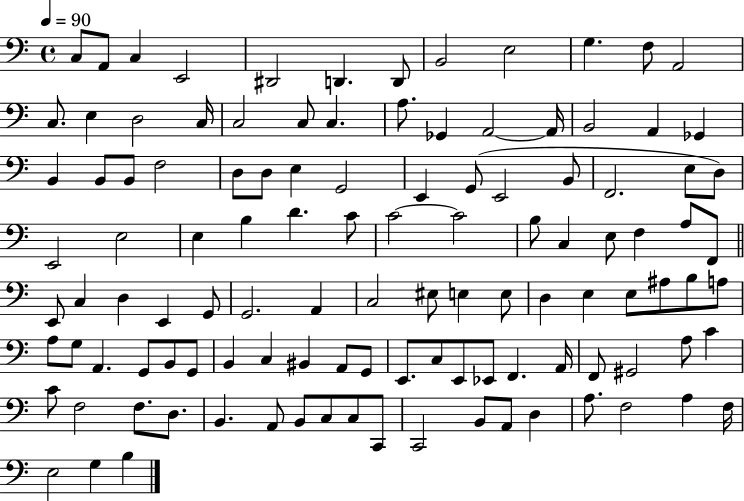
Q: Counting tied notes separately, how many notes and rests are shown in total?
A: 114